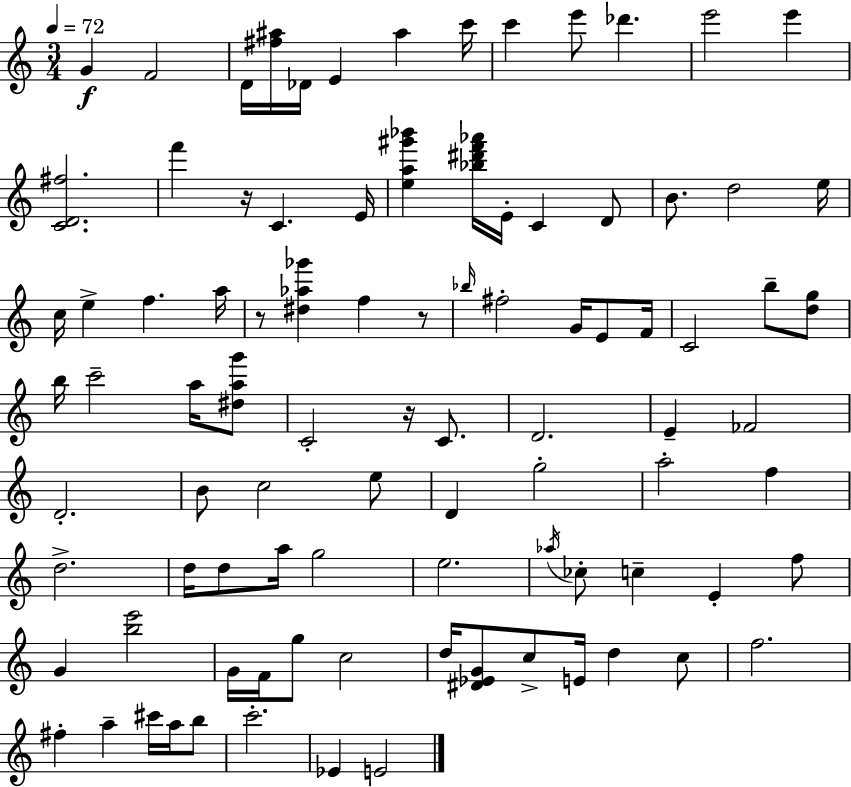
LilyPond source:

{
  \clef treble
  \numericTimeSignature
  \time 3/4
  \key a \minor
  \tempo 4 = 72
  g'4\f f'2 | d'16 <fis'' ais''>16 des'16 e'4 ais''4 c'''16 | c'''4 e'''8 des'''4. | e'''2 e'''4 | \break <c' d' fis''>2. | f'''4 r16 c'4. e'16 | <e'' a'' gis''' bes'''>4 <bes'' dis''' f''' aes'''>16 e'16-. c'4 d'8 | b'8. d''2 e''16 | \break c''16 e''4-> f''4. a''16 | r8 <dis'' aes'' ges'''>4 f''4 r8 | \grace { bes''16 } fis''2-. g'16 e'8 f'16 | c'2 b''8-- <d'' g''>8 | \break b''16 c'''2-- a''16 <dis'' a'' g'''>8 | c'2-. r16 c'8. | d'2. | e'4-- fes'2 | \break d'2.-. | b'8 c''2 e''8 | d'4 g''2-. | a''2-. f''4 | \break d''2.-> | d''16 d''8 a''16 g''2 | e''2. | \acciaccatura { aes''16 } ces''8-. c''4-- e'4-. f''8 | \break g'4 <b'' e'''>2 | g'16 f'16 g''8 c''2 | d''16 <dis' ees' g'>8 c''8-> e'16 d''4 c''8 | f''2. | \break fis''4-. a''4-- cis'''16 a''16 b''8 | c'''2.-. | ees'4 e'2 | \bar "|."
}